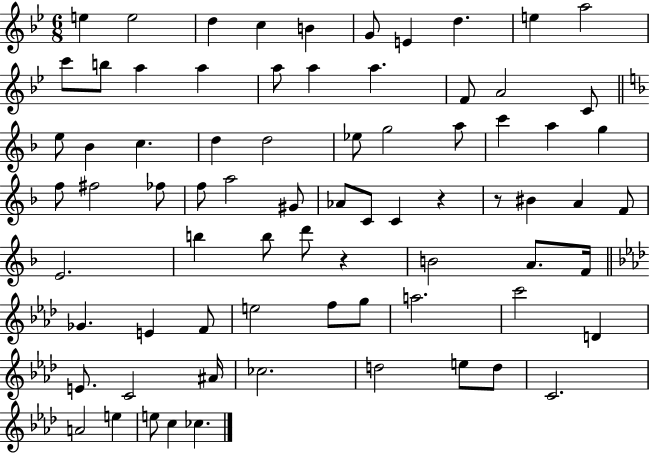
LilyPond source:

{
  \clef treble
  \numericTimeSignature
  \time 6/8
  \key bes \major
  e''4 e''2 | d''4 c''4 b'4 | g'8 e'4 d''4. | e''4 a''2 | \break c'''8 b''8 a''4 a''4 | a''8 a''4 a''4. | f'8 a'2 c'8 | \bar "||" \break \key f \major e''8 bes'4 c''4. | d''4 d''2 | ees''8 g''2 a''8 | c'''4 a''4 g''4 | \break f''8 fis''2 fes''8 | f''8 a''2 gis'8 | aes'8 c'8 c'4 r4 | r8 bis'4 a'4 f'8 | \break e'2. | b''4 b''8 d'''8 r4 | b'2 a'8. f'16 | \bar "||" \break \key f \minor ges'4. e'4 f'8 | e''2 f''8 g''8 | a''2. | c'''2 d'4 | \break e'8. c'2 ais'16 | ces''2. | d''2 e''8 d''8 | c'2. | \break a'2 e''4 | e''8 c''4 ces''4. | \bar "|."
}